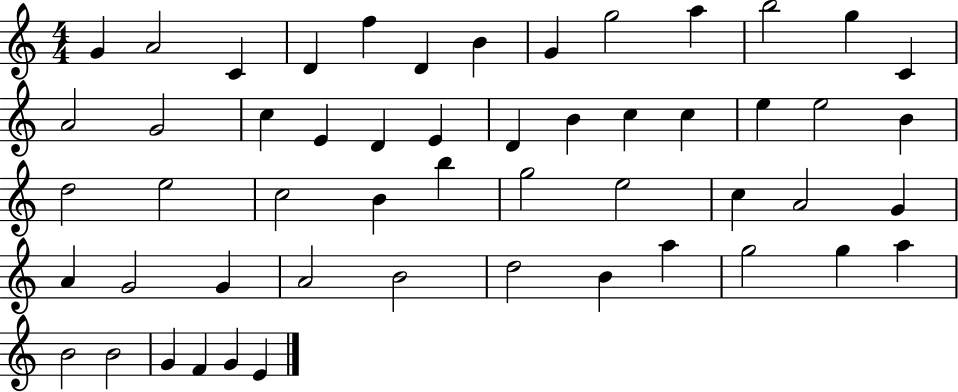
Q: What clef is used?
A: treble